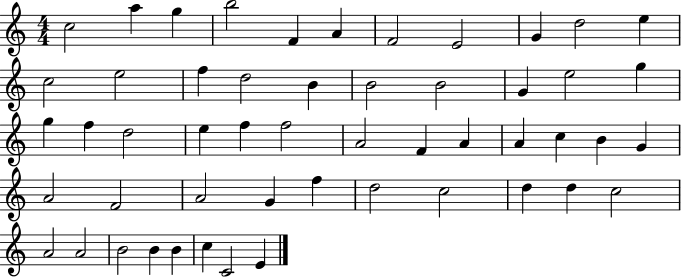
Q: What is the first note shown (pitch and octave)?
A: C5